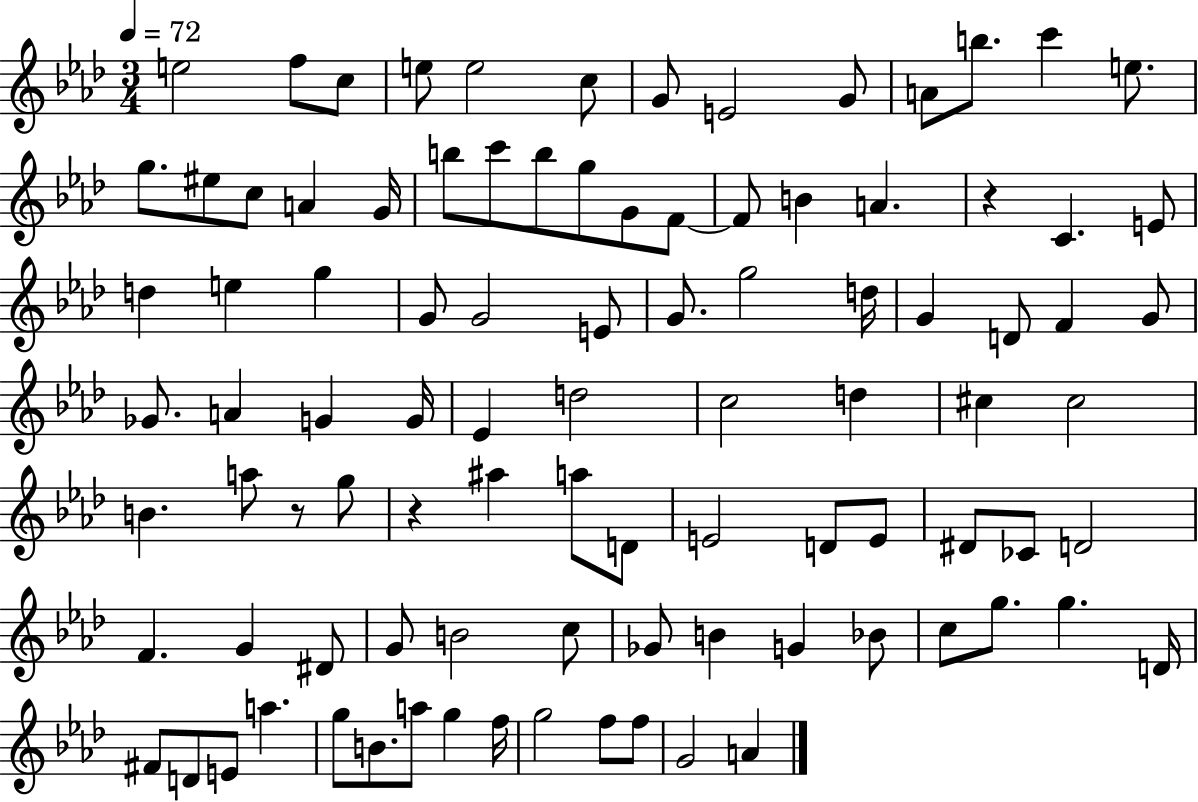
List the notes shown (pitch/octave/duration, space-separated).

E5/h F5/e C5/e E5/e E5/h C5/e G4/e E4/h G4/e A4/e B5/e. C6/q E5/e. G5/e. E#5/e C5/e A4/q G4/s B5/e C6/e B5/e G5/e G4/e F4/e F4/e B4/q A4/q. R/q C4/q. E4/e D5/q E5/q G5/q G4/e G4/h E4/e G4/e. G5/h D5/s G4/q D4/e F4/q G4/e Gb4/e. A4/q G4/q G4/s Eb4/q D5/h C5/h D5/q C#5/q C#5/h B4/q. A5/e R/e G5/e R/q A#5/q A5/e D4/e E4/h D4/e E4/e D#4/e Cb4/e D4/h F4/q. G4/q D#4/e G4/e B4/h C5/e Gb4/e B4/q G4/q Bb4/e C5/e G5/e. G5/q. D4/s F#4/e D4/e E4/e A5/q. G5/e B4/e. A5/e G5/q F5/s G5/h F5/e F5/e G4/h A4/q